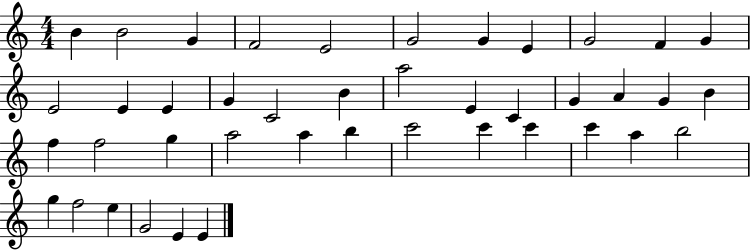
{
  \clef treble
  \numericTimeSignature
  \time 4/4
  \key c \major
  b'4 b'2 g'4 | f'2 e'2 | g'2 g'4 e'4 | g'2 f'4 g'4 | \break e'2 e'4 e'4 | g'4 c'2 b'4 | a''2 e'4 c'4 | g'4 a'4 g'4 b'4 | \break f''4 f''2 g''4 | a''2 a''4 b''4 | c'''2 c'''4 c'''4 | c'''4 a''4 b''2 | \break g''4 f''2 e''4 | g'2 e'4 e'4 | \bar "|."
}